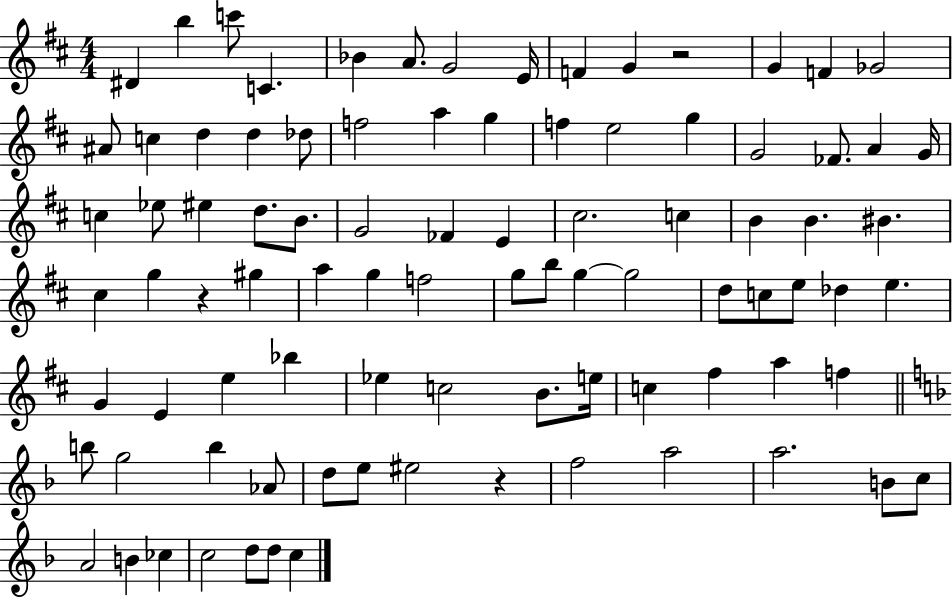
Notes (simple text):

D#4/q B5/q C6/e C4/q. Bb4/q A4/e. G4/h E4/s F4/q G4/q R/h G4/q F4/q Gb4/h A#4/e C5/q D5/q D5/q Db5/e F5/h A5/q G5/q F5/q E5/h G5/q G4/h Fb4/e. A4/q G4/s C5/q Eb5/e E#5/q D5/e. B4/e. G4/h Fb4/q E4/q C#5/h. C5/q B4/q B4/q. B#4/q. C#5/q G5/q R/q G#5/q A5/q G5/q F5/h G5/e B5/e G5/q G5/h D5/e C5/e E5/e Db5/q E5/q. G4/q E4/q E5/q Bb5/q Eb5/q C5/h B4/e. E5/s C5/q F#5/q A5/q F5/q B5/e G5/h B5/q Ab4/e D5/e E5/e E#5/h R/q F5/h A5/h A5/h. B4/e C5/e A4/h B4/q Cb5/q C5/h D5/e D5/e C5/q